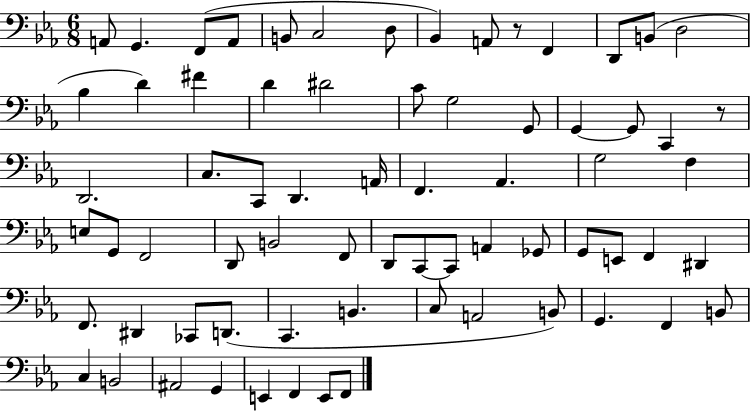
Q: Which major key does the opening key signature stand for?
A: Eb major